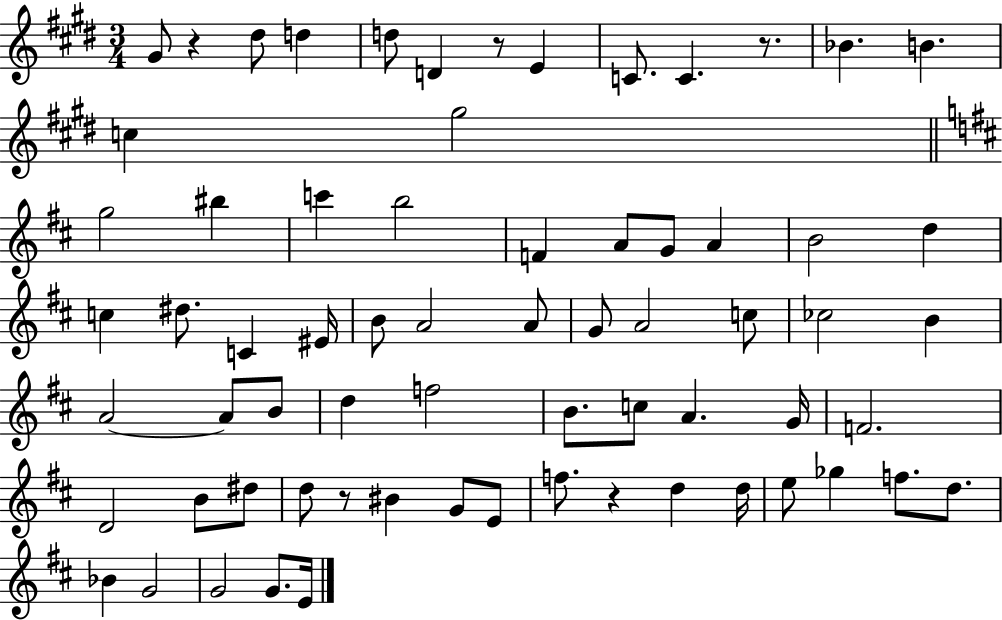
G#4/e R/q D#5/e D5/q D5/e D4/q R/e E4/q C4/e. C4/q. R/e. Bb4/q. B4/q. C5/q G#5/h G5/h B#5/q C6/q B5/h F4/q A4/e G4/e A4/q B4/h D5/q C5/q D#5/e. C4/q E#4/s B4/e A4/h A4/e G4/e A4/h C5/e Cb5/h B4/q A4/h A4/e B4/e D5/q F5/h B4/e. C5/e A4/q. G4/s F4/h. D4/h B4/e D#5/e D5/e R/e B#4/q G4/e E4/e F5/e. R/q D5/q D5/s E5/e Gb5/q F5/e. D5/e. Bb4/q G4/h G4/h G4/e. E4/s